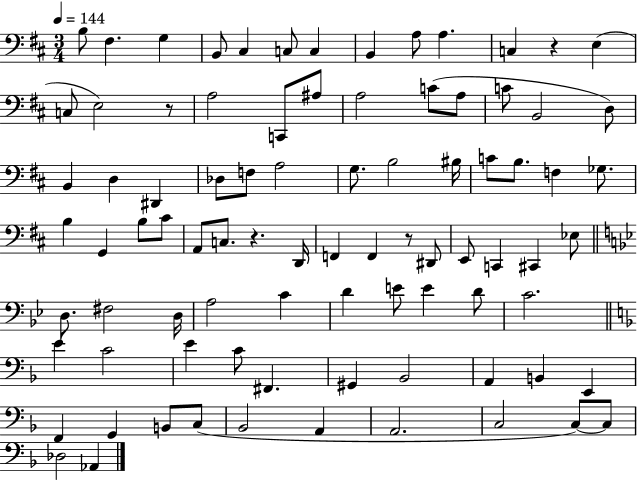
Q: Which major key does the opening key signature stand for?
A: D major